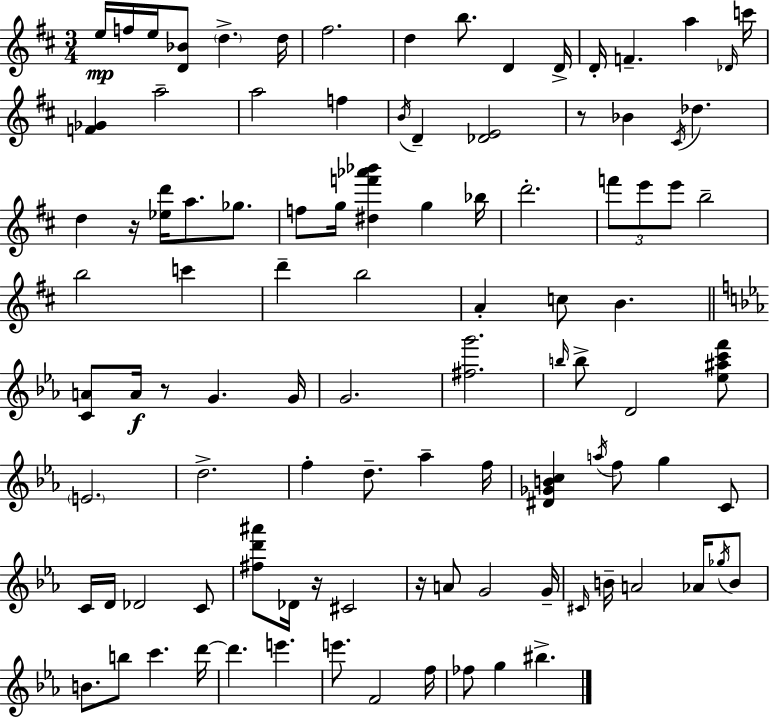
X:1
T:
M:3/4
L:1/8
K:D
!mp!e/2 =f/2 e/2 [D_B] !accent!d3 d/2 | f6 | d2 b3/2 D2 !accent!D/2 | .D/2 !tenuto!=F3 a2 {_D/2} =c'/2 |
[=F_G]2 !tenuto!a4 | a4 =f2 | {/B/2} !tenuto!D2 [_DE]4 | z _B2 {/C/2} _d3 |
d2 z/2 [_ed']/2 a3/2 _g3/2 | =f g/2 [^d=f'_a'_b']2 g2 _b/2 | .d'6 | (3=f' e' e' !tenuto!b4 |
b4 =c'2 | !tenuto!d'2 b4 | .A2 =c B3 ||
K:Eb
[C=A] !f!=A/2 z G3 G/2 | G6 | [^fg']6 | {=b/2} !accent!=b D4 [e^ac'f'] |
=E6 | !accent!d6 | .f2 !tenuto!d3/2 !tenuto!a2 f/2 | [^D_G=Bc]2 {/=a/2} f =g2 C |
C/2 D/2 _D4 C | [^fd'^a'] _D/2 z/2 ^C4 | z/2 =A G4 !tenuto!G/2 | {^C/2} !tenuto!=B/2 =A4 _A/2 {/_g/2} =B |
=B3/2 =b c'3 d'/2- | d'3 =e'3 | =e'3/2 F4 f/2 | _f g2 !accent!^b3 |]